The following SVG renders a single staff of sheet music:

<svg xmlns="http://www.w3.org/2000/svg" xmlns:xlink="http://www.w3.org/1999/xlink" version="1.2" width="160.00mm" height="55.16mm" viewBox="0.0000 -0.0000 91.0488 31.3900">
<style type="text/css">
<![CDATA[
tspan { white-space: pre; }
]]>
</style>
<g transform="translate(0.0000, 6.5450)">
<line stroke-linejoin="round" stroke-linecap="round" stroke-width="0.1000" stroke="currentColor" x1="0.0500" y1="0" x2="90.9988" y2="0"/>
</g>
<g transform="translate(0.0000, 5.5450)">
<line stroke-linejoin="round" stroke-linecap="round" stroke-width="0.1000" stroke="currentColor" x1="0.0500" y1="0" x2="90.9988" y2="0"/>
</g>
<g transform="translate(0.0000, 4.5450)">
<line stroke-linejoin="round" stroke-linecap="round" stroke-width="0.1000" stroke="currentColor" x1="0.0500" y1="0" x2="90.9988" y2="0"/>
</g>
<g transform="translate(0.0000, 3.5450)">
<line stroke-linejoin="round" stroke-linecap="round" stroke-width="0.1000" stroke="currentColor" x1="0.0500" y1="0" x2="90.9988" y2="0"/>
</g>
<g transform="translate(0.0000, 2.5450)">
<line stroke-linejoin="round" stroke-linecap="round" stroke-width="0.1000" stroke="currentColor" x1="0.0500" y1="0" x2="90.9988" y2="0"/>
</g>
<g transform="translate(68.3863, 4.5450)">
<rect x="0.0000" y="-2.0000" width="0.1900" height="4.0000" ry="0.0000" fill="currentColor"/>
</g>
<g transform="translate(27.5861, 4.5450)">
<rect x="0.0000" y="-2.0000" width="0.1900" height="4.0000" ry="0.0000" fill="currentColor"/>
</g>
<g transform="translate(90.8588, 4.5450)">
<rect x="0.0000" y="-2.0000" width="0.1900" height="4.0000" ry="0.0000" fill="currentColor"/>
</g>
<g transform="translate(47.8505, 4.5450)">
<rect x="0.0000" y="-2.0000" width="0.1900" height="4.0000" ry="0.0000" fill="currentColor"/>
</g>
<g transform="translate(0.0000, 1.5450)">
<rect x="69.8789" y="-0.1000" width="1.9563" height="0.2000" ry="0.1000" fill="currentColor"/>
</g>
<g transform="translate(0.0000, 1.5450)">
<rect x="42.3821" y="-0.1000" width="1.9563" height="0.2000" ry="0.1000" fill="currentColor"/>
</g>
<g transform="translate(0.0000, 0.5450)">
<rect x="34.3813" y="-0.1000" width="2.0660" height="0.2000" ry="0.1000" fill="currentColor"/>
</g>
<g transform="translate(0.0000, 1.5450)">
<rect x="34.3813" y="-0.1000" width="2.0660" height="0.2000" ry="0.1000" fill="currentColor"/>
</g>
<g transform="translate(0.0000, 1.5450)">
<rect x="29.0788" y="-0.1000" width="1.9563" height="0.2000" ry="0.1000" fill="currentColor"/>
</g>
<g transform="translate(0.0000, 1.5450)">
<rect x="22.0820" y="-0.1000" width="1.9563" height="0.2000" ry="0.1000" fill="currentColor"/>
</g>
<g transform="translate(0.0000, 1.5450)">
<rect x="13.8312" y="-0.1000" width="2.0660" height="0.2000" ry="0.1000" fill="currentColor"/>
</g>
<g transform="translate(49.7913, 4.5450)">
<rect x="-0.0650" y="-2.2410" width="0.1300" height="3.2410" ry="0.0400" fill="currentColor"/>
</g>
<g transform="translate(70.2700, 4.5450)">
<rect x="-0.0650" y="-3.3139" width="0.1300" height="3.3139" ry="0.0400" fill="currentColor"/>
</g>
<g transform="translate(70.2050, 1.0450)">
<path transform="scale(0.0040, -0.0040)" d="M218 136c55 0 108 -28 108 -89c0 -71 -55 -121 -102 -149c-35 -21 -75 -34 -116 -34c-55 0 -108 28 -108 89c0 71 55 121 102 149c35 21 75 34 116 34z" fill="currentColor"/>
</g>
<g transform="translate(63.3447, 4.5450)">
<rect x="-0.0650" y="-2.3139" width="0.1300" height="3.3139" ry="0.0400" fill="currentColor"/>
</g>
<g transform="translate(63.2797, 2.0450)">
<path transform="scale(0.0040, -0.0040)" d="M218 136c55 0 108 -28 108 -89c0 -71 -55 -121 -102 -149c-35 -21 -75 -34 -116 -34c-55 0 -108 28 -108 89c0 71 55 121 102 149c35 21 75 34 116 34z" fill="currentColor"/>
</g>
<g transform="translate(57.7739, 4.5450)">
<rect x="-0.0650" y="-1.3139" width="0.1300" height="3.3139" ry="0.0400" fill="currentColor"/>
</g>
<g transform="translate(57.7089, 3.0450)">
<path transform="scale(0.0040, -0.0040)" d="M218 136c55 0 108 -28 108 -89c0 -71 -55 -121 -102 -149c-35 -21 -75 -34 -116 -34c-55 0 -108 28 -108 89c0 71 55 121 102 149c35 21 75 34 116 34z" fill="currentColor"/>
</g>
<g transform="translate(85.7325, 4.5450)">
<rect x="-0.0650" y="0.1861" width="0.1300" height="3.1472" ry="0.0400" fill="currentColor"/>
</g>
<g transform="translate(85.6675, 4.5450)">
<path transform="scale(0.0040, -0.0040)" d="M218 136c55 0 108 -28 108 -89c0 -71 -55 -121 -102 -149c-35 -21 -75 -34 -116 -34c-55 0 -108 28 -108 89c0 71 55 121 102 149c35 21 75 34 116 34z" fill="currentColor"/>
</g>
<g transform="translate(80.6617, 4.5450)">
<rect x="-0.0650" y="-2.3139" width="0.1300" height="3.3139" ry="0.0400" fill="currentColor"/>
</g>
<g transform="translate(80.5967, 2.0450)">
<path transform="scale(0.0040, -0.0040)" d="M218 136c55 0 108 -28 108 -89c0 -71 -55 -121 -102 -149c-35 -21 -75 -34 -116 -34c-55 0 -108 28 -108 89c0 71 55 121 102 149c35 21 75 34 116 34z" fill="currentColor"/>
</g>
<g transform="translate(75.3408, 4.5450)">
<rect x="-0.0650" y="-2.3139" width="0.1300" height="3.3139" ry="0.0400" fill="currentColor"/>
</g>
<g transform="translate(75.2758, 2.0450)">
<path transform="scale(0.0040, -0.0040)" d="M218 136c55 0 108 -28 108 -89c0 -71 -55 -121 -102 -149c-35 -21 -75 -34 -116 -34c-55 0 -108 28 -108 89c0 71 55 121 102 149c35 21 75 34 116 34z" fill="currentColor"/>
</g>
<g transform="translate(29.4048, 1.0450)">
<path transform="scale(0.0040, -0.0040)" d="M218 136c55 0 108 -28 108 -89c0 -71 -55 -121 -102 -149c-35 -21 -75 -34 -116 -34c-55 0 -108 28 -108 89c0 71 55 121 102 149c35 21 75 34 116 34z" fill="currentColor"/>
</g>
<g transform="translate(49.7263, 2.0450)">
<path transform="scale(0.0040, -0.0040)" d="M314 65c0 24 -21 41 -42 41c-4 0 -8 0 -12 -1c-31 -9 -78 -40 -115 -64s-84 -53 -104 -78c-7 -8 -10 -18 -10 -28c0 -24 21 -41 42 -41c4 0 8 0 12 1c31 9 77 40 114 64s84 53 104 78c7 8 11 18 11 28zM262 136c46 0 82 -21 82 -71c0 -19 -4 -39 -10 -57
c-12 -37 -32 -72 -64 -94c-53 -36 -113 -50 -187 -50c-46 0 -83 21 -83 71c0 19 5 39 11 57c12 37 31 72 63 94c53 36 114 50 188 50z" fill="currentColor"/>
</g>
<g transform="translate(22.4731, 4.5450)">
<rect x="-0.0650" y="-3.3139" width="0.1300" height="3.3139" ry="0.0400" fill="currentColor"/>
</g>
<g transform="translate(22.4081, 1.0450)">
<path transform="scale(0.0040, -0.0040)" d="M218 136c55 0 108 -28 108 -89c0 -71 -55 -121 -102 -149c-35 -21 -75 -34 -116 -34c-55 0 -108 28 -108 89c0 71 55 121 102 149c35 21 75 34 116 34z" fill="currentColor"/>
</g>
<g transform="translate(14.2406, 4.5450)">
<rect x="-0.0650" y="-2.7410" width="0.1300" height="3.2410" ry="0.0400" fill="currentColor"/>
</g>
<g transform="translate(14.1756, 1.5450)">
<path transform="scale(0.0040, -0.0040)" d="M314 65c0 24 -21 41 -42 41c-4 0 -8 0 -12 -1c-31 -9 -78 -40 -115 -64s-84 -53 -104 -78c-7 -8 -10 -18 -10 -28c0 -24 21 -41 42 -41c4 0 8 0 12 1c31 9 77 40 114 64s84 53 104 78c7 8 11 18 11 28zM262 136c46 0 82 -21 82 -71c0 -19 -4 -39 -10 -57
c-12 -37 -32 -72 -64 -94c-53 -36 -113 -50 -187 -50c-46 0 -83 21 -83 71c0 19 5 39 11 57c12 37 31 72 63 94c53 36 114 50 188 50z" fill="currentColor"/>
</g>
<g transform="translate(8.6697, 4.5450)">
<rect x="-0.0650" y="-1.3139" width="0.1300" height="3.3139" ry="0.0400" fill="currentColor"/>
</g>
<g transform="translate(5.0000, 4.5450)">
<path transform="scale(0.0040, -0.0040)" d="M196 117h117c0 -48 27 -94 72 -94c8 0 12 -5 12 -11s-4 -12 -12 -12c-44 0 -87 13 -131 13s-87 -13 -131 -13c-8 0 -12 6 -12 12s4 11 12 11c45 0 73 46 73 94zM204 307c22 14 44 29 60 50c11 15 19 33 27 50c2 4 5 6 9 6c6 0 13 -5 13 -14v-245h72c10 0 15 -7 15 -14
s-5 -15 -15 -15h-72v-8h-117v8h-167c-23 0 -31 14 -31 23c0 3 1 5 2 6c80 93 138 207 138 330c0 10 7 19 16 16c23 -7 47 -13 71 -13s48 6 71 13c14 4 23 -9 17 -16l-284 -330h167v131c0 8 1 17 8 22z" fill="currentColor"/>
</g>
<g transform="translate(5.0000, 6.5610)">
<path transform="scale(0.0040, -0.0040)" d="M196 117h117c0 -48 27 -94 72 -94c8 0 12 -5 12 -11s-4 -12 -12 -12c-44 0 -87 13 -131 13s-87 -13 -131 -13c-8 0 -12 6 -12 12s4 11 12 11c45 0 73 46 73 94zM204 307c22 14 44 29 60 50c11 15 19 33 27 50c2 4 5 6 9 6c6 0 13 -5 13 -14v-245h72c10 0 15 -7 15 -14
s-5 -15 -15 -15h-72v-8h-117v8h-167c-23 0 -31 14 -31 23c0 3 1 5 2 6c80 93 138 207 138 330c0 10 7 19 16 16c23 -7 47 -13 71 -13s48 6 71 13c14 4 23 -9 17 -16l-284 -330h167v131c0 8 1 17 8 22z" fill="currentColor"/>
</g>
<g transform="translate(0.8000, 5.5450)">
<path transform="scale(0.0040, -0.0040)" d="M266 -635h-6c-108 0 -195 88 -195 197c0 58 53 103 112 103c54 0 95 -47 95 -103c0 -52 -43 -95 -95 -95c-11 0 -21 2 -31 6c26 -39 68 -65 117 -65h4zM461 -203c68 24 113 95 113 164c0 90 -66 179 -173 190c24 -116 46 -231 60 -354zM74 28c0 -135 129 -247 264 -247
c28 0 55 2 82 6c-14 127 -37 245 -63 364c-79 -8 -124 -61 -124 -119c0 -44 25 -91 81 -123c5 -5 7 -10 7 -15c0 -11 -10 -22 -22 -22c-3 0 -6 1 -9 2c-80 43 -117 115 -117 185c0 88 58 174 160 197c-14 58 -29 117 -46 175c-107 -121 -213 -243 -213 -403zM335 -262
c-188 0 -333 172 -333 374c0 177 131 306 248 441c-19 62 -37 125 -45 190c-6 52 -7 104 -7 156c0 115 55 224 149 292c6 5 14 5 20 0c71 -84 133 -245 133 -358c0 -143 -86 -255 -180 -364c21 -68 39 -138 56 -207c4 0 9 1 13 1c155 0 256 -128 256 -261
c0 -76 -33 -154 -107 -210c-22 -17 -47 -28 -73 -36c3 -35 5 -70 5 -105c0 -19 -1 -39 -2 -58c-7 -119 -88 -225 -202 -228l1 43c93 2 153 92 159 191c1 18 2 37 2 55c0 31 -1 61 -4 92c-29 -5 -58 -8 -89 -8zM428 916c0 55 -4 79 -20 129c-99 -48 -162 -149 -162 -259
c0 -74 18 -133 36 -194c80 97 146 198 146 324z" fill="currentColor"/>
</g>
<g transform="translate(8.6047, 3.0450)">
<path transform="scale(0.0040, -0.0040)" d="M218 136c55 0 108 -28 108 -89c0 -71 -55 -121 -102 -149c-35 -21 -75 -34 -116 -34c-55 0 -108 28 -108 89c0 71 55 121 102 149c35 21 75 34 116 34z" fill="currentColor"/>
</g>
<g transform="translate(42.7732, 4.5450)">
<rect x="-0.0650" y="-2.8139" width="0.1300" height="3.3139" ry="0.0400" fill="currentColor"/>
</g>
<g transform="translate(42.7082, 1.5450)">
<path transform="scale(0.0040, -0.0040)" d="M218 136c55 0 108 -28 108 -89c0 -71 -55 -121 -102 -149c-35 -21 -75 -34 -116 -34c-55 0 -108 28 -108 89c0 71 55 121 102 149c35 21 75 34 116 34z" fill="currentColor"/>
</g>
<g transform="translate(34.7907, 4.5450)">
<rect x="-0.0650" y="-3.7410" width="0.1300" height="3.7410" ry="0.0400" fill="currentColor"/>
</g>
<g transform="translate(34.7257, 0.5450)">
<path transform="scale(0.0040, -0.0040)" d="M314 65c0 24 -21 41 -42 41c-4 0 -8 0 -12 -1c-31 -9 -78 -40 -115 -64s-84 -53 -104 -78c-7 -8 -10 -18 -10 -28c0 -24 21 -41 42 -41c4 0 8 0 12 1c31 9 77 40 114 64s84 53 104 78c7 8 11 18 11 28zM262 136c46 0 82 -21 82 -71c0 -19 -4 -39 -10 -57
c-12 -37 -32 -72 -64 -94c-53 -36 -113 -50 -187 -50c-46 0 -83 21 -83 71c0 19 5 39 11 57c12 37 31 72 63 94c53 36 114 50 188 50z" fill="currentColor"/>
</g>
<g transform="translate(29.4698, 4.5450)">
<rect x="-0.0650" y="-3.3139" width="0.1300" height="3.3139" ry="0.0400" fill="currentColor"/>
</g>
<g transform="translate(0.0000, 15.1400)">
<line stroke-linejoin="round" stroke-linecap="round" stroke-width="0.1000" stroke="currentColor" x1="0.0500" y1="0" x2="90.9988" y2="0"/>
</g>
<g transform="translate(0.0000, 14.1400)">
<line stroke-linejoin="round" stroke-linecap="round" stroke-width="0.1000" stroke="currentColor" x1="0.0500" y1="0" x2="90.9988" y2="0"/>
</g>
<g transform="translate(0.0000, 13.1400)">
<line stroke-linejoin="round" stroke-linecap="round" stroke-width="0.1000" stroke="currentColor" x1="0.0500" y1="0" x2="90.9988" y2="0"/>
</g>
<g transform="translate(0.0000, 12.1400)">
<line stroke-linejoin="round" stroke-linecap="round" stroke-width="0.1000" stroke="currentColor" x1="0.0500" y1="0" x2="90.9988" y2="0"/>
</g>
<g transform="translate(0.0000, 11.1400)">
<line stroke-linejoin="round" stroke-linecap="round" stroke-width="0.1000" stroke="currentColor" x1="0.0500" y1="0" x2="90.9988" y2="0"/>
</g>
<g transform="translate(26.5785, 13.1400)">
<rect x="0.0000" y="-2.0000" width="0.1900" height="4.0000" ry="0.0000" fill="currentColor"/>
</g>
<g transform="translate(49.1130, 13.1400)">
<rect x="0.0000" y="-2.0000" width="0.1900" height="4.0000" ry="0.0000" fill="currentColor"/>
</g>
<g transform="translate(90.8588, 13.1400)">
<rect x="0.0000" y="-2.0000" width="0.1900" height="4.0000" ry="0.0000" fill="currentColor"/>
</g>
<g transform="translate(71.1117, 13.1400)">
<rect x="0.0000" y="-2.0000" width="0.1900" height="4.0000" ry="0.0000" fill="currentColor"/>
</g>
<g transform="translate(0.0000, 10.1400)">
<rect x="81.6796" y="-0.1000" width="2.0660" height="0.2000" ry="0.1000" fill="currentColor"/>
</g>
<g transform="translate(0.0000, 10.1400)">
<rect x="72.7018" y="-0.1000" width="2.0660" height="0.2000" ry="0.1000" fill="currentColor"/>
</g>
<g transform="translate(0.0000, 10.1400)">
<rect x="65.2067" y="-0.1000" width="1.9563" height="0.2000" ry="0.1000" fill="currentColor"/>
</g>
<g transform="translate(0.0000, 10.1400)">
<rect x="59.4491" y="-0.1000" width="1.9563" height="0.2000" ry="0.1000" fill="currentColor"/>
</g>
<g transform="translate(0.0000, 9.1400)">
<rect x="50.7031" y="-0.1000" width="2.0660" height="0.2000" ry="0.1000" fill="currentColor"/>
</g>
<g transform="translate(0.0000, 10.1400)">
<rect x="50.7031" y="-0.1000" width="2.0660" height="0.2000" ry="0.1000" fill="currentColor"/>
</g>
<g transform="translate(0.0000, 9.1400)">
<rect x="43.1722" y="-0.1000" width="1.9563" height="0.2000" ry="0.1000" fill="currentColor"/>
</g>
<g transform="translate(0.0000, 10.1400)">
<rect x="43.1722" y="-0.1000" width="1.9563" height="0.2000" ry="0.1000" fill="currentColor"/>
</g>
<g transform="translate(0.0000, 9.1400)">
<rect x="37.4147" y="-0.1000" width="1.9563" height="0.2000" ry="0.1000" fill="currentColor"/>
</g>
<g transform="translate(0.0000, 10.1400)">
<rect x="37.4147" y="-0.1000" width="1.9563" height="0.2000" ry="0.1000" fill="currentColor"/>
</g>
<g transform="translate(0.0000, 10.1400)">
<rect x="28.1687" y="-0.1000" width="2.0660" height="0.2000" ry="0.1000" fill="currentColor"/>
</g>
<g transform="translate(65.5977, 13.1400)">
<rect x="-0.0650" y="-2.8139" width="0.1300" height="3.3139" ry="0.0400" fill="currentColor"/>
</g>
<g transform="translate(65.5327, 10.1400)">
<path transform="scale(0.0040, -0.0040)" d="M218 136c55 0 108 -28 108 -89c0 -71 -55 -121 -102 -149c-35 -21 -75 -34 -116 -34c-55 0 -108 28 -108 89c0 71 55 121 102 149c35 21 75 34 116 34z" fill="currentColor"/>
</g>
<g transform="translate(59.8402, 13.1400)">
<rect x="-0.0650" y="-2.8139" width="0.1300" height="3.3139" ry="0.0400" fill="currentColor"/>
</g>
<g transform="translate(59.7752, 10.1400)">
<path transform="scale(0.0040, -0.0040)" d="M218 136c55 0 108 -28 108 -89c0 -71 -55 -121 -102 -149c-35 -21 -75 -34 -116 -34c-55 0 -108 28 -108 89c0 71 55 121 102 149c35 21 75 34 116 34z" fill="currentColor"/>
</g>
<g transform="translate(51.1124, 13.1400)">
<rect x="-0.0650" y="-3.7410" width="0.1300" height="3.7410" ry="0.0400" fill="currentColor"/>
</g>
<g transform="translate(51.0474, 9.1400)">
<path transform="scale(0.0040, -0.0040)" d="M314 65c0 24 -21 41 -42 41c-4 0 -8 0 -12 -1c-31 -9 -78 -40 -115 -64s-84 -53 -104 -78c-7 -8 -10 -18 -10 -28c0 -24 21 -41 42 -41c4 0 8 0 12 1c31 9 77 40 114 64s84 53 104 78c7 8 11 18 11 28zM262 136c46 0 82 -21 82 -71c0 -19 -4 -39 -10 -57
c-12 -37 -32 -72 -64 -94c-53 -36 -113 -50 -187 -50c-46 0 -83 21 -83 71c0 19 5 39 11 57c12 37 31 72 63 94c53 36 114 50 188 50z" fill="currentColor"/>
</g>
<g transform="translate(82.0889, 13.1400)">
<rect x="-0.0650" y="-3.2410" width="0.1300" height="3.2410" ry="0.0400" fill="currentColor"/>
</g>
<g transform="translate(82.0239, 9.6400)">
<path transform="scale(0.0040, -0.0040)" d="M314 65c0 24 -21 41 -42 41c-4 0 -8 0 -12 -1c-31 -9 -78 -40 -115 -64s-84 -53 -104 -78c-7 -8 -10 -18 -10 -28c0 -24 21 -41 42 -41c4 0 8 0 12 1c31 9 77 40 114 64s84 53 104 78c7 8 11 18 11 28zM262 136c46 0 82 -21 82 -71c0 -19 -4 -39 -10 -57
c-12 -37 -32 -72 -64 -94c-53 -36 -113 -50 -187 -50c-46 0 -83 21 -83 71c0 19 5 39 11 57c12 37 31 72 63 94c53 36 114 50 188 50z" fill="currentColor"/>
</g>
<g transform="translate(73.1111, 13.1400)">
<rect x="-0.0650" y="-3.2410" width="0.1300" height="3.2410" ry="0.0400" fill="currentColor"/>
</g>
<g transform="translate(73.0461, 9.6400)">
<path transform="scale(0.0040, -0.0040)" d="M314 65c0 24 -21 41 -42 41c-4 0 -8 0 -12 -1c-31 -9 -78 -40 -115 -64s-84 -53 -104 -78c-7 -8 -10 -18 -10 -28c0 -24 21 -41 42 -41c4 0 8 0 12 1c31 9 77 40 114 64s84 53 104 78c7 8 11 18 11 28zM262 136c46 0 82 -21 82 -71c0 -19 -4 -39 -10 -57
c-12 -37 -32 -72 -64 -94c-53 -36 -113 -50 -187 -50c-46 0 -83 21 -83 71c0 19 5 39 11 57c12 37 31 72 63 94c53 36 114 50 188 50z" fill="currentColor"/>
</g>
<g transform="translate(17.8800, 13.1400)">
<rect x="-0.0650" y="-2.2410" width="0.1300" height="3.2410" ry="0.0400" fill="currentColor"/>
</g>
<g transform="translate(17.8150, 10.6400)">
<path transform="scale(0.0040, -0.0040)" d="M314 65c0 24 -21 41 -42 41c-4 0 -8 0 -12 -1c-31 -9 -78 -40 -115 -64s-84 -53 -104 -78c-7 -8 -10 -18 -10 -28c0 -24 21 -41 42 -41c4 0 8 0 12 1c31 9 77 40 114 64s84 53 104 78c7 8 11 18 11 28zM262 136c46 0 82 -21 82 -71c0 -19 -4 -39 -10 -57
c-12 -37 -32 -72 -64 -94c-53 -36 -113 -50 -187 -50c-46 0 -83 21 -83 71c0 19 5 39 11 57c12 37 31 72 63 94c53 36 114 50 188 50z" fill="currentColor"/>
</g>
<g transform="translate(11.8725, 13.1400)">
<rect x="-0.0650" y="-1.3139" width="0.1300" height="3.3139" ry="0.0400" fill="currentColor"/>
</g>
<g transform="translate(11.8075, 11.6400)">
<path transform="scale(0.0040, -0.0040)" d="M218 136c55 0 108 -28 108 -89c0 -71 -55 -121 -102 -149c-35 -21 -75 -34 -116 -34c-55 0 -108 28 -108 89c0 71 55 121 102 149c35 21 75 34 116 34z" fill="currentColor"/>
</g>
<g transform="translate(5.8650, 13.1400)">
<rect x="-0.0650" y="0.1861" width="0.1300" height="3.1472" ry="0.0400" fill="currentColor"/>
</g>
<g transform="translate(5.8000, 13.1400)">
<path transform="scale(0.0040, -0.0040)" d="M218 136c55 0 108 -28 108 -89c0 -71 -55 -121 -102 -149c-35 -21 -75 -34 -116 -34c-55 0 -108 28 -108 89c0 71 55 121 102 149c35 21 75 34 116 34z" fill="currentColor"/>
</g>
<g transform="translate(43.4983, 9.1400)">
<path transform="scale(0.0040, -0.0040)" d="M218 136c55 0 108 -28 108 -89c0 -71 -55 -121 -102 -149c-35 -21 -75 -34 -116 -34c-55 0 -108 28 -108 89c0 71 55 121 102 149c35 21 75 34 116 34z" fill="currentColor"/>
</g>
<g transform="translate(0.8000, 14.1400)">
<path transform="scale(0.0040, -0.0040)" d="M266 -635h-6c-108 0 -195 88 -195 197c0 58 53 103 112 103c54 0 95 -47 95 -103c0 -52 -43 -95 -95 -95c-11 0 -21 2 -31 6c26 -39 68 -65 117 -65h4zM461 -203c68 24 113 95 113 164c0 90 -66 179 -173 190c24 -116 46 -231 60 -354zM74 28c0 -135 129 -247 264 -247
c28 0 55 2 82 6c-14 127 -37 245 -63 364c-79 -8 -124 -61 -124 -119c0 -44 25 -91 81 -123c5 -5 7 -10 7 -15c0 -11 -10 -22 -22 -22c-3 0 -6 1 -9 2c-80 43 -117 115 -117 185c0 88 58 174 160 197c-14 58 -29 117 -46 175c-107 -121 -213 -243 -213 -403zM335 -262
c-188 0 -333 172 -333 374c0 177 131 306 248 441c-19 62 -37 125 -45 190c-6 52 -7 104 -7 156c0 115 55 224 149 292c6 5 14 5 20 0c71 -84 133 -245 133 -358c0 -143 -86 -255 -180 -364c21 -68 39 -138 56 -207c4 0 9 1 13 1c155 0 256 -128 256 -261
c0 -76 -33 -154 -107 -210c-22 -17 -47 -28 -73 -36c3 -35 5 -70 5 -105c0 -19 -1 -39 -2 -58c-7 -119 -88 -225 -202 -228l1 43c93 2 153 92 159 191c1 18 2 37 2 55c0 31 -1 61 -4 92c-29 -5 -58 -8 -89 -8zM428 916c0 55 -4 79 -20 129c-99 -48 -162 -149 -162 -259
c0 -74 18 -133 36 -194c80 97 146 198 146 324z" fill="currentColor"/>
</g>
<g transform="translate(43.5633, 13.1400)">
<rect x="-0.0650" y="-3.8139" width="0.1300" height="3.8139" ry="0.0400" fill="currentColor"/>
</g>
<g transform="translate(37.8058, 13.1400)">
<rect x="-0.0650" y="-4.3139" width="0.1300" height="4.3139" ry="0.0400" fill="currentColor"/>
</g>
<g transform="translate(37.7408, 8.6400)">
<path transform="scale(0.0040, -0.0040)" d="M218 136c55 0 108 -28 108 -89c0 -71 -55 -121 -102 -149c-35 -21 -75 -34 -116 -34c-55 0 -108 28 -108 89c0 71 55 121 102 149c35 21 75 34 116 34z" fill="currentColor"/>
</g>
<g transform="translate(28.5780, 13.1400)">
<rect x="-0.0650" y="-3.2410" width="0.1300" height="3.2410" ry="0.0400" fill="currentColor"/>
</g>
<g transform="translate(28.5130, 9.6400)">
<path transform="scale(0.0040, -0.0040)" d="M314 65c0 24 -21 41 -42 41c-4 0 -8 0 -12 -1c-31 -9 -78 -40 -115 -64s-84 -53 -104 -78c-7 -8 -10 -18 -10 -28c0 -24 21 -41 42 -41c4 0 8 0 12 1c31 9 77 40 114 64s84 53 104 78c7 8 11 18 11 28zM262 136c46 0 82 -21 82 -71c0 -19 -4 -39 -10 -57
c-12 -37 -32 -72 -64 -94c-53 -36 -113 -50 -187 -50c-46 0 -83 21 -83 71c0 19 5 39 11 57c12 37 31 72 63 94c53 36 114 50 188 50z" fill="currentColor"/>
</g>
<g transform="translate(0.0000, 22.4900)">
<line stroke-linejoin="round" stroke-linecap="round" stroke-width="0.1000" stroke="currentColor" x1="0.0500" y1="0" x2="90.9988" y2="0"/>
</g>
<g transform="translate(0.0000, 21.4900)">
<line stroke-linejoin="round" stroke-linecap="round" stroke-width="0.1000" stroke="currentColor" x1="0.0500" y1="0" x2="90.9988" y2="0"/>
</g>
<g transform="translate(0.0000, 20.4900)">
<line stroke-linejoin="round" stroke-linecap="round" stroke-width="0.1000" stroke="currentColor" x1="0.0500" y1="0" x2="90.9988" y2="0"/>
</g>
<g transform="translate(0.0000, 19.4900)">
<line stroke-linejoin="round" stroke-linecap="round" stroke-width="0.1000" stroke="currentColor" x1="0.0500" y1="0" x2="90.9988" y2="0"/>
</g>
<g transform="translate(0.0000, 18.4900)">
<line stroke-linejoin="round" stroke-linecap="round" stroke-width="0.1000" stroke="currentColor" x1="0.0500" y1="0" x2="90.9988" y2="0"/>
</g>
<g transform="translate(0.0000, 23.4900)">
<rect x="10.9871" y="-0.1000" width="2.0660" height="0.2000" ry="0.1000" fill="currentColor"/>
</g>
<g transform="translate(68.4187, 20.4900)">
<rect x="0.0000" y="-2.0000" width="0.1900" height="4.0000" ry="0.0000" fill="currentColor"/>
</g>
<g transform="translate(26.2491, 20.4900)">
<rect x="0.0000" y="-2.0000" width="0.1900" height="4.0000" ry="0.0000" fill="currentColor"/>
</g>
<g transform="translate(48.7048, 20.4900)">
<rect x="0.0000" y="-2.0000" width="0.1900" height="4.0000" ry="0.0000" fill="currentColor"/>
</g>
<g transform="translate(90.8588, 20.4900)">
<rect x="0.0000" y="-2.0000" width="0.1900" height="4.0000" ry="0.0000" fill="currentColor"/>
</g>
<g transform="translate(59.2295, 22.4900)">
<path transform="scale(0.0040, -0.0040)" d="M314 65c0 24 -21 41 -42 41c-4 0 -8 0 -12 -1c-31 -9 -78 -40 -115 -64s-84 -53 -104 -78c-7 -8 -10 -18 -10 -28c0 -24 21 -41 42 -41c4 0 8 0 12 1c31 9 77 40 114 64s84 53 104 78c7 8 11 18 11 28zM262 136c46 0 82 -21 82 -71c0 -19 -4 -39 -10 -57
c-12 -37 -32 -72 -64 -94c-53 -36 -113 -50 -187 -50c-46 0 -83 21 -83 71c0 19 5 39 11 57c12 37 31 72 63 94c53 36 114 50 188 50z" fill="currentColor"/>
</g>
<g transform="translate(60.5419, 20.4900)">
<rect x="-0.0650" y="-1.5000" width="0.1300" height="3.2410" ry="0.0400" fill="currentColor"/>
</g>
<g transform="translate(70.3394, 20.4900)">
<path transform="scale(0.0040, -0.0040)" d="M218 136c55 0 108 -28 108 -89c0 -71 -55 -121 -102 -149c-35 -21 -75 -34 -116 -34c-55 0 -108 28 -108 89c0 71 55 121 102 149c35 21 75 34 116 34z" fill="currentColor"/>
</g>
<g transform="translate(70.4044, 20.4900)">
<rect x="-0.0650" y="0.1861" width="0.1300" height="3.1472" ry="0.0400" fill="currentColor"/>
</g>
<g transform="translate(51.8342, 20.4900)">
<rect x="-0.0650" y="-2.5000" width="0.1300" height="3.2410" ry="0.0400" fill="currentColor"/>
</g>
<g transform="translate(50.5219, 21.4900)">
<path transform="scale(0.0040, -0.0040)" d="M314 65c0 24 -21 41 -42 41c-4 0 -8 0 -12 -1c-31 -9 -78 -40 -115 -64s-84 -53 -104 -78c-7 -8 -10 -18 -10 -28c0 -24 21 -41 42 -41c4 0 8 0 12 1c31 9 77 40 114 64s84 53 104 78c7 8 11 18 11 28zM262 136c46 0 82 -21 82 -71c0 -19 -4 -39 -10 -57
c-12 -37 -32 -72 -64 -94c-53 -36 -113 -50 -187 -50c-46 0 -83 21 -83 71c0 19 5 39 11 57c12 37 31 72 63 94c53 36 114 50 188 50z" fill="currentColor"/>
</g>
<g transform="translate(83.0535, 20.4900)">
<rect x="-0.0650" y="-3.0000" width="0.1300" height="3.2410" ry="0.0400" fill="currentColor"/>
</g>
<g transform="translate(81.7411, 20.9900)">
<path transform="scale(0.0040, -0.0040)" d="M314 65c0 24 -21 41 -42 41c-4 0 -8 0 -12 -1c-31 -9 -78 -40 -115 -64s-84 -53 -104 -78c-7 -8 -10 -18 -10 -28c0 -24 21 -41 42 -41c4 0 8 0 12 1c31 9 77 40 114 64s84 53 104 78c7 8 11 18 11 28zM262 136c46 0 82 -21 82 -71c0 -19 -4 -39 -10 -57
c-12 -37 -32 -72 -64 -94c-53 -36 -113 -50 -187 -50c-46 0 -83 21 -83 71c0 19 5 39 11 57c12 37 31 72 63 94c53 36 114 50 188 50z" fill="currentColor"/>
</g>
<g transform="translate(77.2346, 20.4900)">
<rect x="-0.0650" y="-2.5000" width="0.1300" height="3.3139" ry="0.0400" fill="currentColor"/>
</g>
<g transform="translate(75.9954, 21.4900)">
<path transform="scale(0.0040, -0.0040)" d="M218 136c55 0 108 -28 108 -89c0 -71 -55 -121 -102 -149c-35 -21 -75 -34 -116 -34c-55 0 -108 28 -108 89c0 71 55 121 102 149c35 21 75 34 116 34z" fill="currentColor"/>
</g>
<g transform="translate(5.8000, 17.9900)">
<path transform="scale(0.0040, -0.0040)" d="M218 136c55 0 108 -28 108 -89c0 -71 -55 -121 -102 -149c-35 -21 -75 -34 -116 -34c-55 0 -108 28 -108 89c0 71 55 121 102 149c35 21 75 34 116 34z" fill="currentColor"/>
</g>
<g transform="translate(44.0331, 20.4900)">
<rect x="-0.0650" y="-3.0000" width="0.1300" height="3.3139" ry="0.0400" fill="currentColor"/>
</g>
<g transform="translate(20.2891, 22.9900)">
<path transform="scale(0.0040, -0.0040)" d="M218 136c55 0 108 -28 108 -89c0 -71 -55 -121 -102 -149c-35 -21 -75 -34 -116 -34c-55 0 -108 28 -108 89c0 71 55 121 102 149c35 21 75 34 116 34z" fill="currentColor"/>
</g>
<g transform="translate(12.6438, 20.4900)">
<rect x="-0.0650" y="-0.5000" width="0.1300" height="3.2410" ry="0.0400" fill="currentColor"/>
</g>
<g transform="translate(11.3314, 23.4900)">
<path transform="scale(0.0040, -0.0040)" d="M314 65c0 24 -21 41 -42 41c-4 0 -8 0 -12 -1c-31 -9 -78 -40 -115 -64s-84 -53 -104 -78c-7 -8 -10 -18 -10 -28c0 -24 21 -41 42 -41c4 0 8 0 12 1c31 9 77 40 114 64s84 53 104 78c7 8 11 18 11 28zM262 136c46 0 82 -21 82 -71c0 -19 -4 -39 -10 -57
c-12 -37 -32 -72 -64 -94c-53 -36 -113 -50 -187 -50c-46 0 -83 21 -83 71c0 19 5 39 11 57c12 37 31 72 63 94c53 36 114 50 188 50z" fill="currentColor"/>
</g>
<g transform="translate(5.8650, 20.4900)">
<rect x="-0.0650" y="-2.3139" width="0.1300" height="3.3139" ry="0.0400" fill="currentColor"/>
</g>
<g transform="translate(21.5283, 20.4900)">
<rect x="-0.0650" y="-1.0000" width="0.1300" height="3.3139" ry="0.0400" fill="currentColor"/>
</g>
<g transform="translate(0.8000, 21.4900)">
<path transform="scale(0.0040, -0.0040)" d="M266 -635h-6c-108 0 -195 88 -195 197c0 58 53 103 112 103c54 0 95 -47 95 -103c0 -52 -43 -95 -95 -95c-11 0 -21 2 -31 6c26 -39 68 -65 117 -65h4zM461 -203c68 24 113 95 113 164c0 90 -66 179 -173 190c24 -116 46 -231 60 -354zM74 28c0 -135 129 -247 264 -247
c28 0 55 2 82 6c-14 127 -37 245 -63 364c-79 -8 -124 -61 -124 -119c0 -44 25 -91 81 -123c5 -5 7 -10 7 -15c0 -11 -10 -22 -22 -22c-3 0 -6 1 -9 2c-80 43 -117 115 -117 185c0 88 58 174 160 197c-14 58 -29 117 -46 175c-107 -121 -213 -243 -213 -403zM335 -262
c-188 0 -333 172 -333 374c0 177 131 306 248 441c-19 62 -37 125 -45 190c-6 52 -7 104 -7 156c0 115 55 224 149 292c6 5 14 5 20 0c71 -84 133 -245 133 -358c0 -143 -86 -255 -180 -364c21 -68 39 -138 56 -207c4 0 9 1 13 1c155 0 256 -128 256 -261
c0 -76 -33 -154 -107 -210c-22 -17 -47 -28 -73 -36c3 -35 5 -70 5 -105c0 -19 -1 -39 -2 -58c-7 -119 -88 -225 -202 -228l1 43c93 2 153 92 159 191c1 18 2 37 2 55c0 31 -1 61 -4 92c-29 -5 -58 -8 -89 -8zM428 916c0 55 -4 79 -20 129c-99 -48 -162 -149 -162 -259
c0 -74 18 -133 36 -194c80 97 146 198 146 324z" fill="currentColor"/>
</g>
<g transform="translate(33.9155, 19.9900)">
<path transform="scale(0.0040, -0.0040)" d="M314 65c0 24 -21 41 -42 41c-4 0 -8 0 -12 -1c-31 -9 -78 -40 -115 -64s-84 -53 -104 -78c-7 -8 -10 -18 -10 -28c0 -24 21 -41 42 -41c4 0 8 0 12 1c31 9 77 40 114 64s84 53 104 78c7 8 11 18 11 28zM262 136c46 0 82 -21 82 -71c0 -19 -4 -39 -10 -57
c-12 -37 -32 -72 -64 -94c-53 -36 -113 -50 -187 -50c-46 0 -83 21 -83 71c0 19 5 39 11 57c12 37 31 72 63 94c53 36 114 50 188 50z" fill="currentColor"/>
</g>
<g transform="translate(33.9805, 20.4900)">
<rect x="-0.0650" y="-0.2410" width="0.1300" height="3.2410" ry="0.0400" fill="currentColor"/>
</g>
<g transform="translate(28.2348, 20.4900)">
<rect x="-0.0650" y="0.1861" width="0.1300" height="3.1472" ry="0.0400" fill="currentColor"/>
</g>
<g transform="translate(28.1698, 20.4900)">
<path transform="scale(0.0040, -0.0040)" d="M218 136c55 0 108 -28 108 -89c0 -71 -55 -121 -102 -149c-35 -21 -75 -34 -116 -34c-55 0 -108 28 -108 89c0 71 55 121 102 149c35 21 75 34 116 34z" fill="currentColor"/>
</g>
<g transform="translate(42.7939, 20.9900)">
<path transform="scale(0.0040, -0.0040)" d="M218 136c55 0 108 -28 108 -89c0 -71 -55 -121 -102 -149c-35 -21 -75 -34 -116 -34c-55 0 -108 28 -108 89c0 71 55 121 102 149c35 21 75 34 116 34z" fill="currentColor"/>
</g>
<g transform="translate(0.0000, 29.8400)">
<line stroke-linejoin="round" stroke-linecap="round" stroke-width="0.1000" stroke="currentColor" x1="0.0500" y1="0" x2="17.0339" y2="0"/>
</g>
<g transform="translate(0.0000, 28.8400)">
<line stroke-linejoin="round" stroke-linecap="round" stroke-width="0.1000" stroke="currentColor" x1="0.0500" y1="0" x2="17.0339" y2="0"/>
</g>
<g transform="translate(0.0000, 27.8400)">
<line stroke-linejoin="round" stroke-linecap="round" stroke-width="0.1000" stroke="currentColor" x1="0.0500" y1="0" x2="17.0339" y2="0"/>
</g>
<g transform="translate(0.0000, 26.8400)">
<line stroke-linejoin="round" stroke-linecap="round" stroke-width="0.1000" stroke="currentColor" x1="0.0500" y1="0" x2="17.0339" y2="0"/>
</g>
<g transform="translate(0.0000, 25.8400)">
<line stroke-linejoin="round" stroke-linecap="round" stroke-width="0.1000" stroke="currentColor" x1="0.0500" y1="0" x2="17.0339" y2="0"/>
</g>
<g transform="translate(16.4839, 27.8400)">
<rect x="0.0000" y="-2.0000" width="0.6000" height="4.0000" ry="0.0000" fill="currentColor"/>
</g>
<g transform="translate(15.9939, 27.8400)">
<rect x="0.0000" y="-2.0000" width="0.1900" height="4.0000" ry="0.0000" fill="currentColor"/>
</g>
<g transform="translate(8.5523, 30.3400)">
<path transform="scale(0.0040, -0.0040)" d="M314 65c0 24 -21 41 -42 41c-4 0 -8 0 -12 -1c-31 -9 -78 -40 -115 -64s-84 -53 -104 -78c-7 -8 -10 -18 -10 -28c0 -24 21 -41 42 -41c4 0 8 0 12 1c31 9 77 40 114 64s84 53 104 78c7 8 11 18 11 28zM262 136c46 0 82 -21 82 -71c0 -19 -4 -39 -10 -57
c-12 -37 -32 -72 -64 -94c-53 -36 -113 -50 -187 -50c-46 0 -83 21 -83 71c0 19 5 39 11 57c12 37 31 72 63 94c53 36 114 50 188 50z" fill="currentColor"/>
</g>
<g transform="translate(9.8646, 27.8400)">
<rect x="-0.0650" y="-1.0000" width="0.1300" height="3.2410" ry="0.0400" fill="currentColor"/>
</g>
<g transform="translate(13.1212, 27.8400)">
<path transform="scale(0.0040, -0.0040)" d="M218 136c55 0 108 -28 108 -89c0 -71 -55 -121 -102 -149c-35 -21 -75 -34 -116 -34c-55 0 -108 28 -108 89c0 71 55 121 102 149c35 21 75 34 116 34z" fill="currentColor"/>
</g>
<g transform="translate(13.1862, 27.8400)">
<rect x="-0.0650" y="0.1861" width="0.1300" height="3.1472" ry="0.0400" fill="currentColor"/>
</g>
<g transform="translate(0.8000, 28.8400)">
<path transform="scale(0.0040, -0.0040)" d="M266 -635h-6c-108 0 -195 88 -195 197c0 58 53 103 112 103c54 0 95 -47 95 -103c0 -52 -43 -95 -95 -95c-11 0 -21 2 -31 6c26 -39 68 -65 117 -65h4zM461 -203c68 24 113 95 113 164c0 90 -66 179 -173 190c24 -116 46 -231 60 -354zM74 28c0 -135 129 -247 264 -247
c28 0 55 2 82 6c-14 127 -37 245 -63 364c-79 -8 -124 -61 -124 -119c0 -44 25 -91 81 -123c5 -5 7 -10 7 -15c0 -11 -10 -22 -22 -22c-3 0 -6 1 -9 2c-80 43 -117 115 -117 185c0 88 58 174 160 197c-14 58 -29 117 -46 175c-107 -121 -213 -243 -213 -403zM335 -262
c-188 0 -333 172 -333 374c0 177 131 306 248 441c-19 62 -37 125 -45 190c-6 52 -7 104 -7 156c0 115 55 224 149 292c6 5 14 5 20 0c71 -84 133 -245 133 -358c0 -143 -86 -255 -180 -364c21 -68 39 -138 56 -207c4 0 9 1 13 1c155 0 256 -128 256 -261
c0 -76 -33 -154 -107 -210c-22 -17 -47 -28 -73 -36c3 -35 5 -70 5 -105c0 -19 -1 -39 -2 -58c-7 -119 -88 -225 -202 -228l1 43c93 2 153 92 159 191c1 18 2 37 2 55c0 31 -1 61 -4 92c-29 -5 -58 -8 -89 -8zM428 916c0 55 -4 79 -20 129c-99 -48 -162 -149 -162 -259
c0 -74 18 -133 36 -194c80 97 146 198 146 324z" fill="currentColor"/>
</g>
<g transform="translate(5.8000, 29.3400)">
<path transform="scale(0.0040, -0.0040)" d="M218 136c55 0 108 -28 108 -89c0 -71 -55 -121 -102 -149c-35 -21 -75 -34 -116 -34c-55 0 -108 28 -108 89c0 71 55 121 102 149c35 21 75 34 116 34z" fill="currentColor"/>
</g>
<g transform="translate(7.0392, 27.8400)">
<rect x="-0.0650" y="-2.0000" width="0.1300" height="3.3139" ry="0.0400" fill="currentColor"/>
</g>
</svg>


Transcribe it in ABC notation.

X:1
T:
M:4/4
L:1/8
K:C
e2 a4 b2 | b2 c'4 a2 | g4 e2 g2 | b2 g2 g2 B2 |
B2 e2 g4 | b4 d'2 c'2 | c'4 a2 a2 | b4 b4 |
g2 C4 D2 | B2 c4 A2 | G4 E4 | B2 G2 A4 |
F2 D4 B2 |]